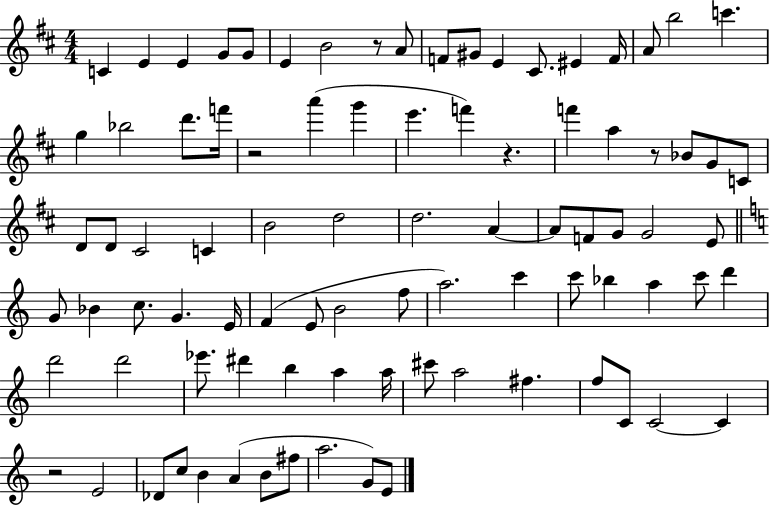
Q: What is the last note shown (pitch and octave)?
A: E4